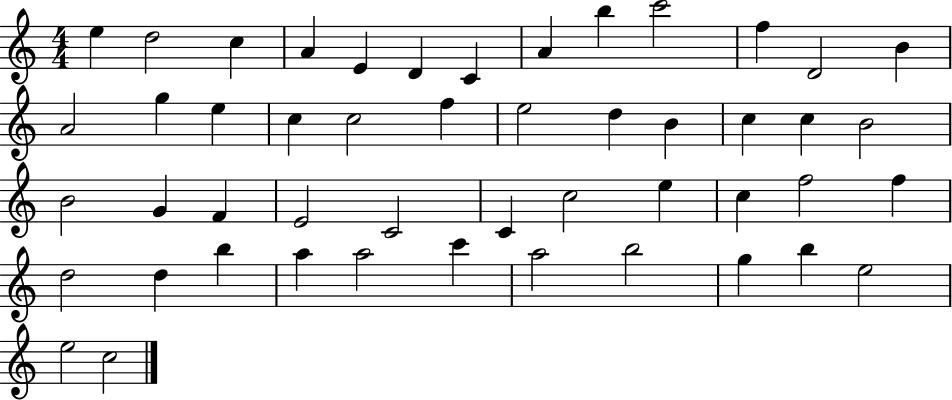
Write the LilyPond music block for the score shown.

{
  \clef treble
  \numericTimeSignature
  \time 4/4
  \key c \major
  e''4 d''2 c''4 | a'4 e'4 d'4 c'4 | a'4 b''4 c'''2 | f''4 d'2 b'4 | \break a'2 g''4 e''4 | c''4 c''2 f''4 | e''2 d''4 b'4 | c''4 c''4 b'2 | \break b'2 g'4 f'4 | e'2 c'2 | c'4 c''2 e''4 | c''4 f''2 f''4 | \break d''2 d''4 b''4 | a''4 a''2 c'''4 | a''2 b''2 | g''4 b''4 e''2 | \break e''2 c''2 | \bar "|."
}